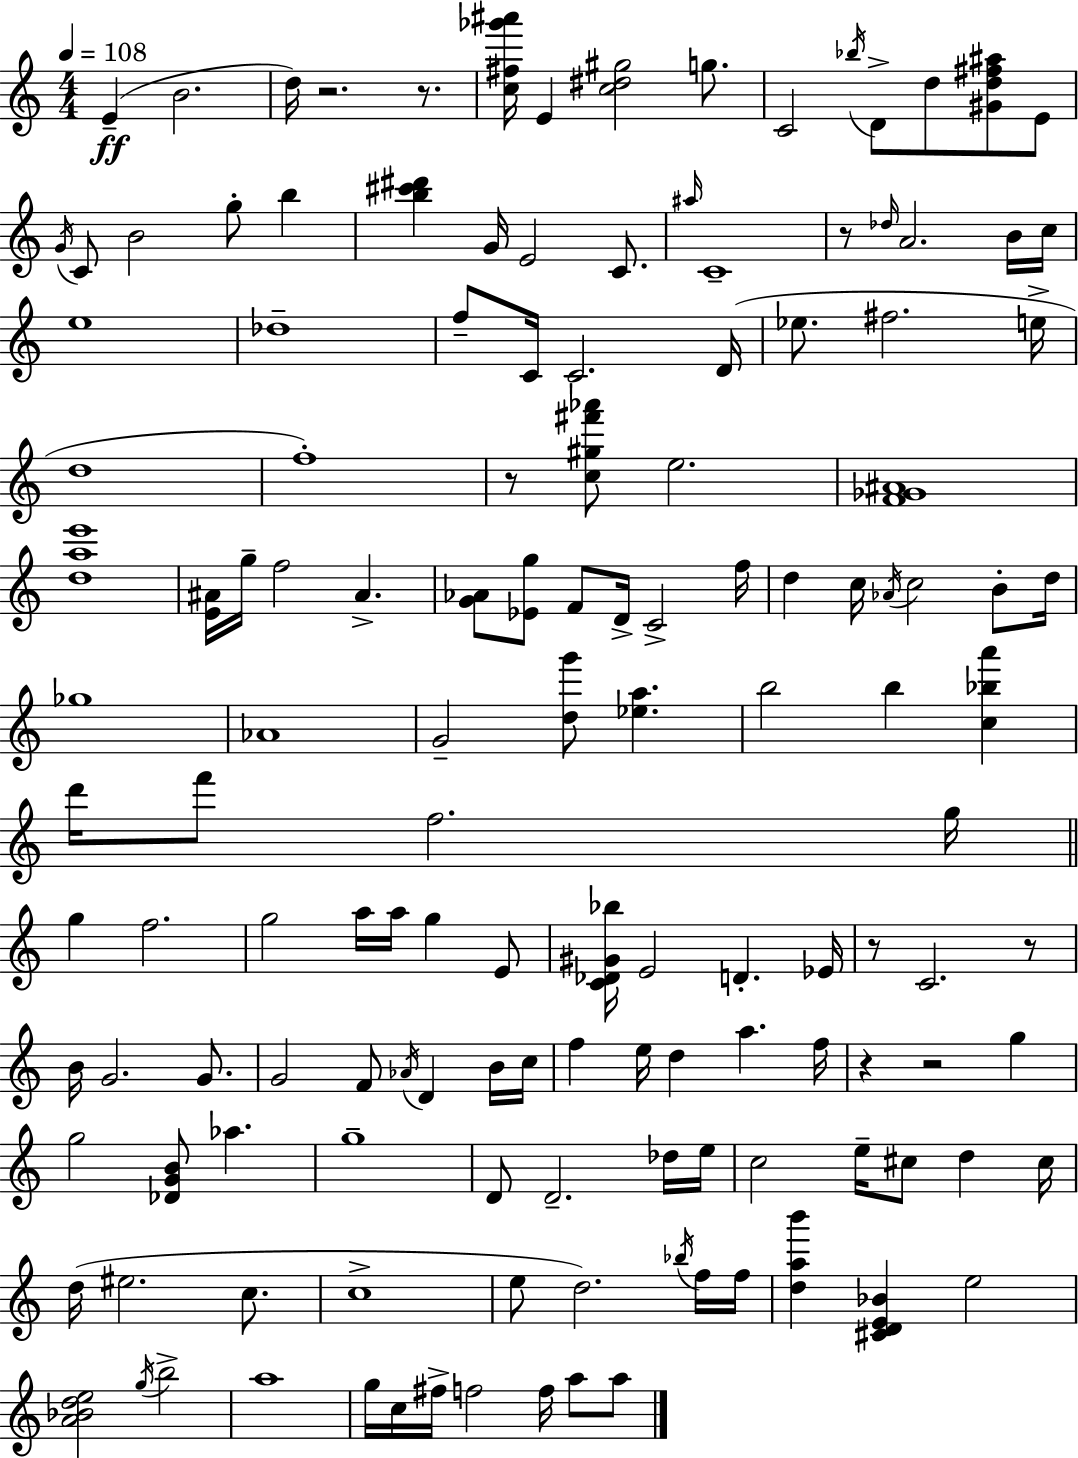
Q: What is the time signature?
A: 4/4